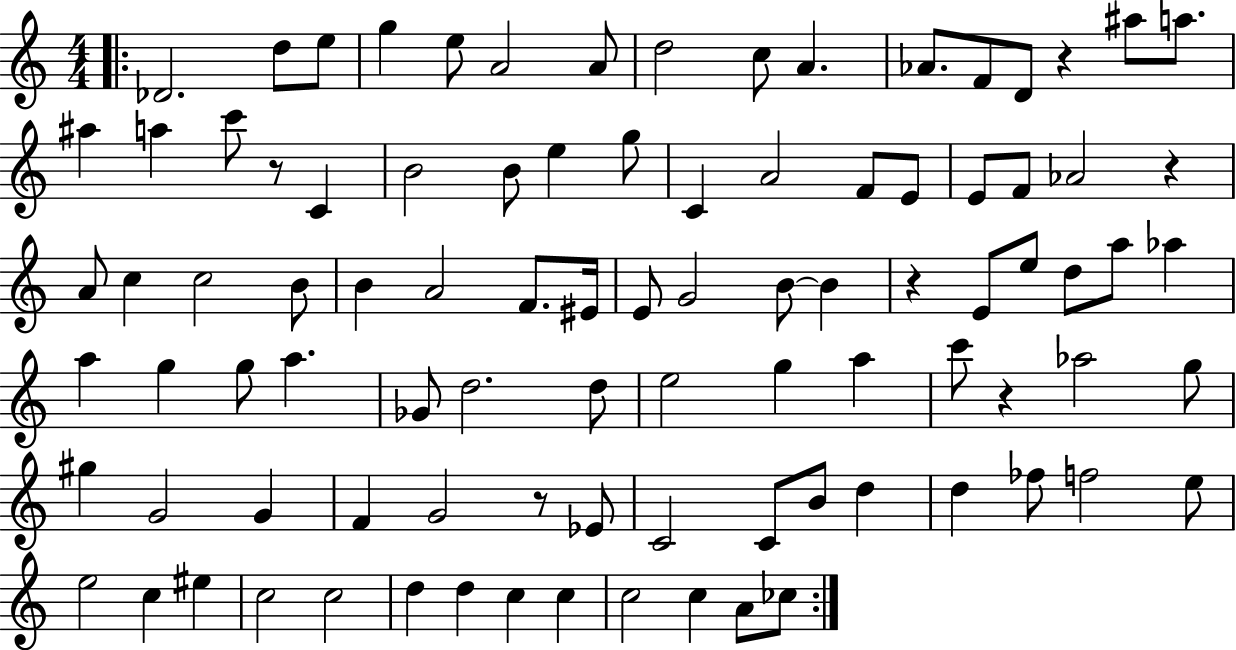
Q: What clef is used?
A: treble